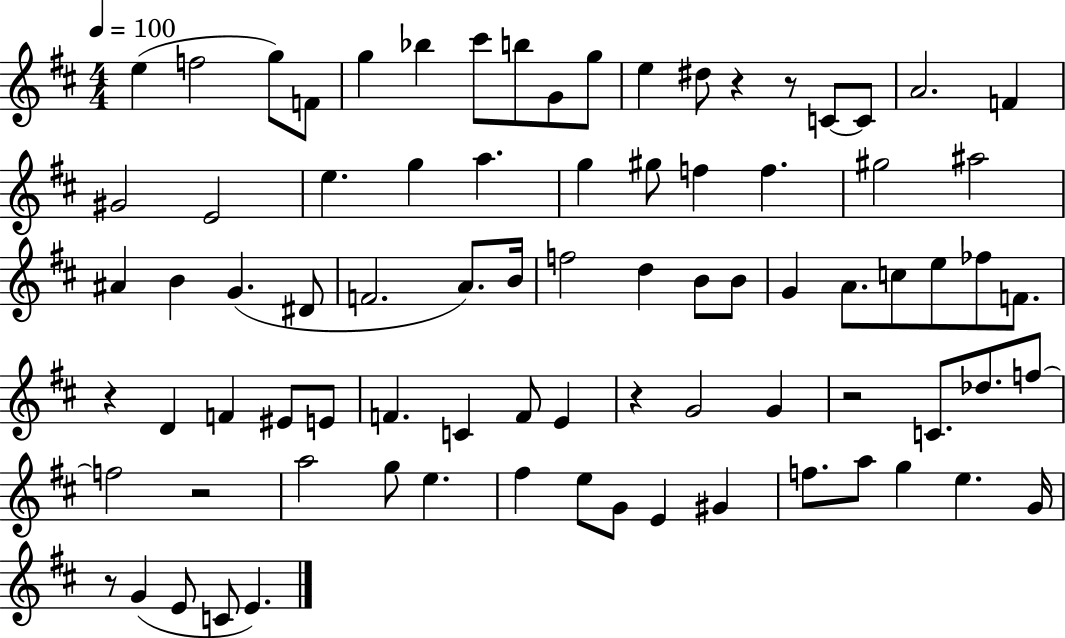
{
  \clef treble
  \numericTimeSignature
  \time 4/4
  \key d \major
  \tempo 4 = 100
  e''4( f''2 g''8) f'8 | g''4 bes''4 cis'''8 b''8 g'8 g''8 | e''4 dis''8 r4 r8 c'8~ c'8 | a'2. f'4 | \break gis'2 e'2 | e''4. g''4 a''4. | g''4 gis''8 f''4 f''4. | gis''2 ais''2 | \break ais'4 b'4 g'4.( dis'8 | f'2. a'8.) b'16 | f''2 d''4 b'8 b'8 | g'4 a'8. c''8 e''8 fes''8 f'8. | \break r4 d'4 f'4 eis'8 e'8 | f'4. c'4 f'8 e'4 | r4 g'2 g'4 | r2 c'8. des''8. f''8~ | \break f''2 r2 | a''2 g''8 e''4. | fis''4 e''8 g'8 e'4 gis'4 | f''8. a''8 g''4 e''4. g'16 | \break r8 g'4( e'8 c'8 e'4.) | \bar "|."
}